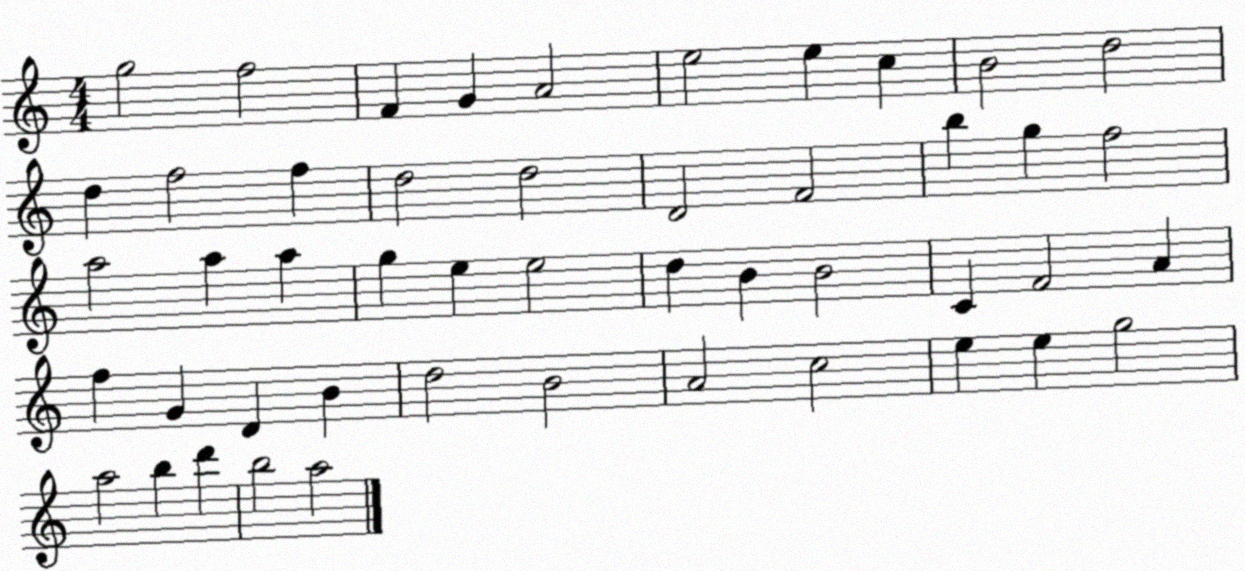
X:1
T:
M:4/4
L:1/8
K:C
g4 f4 | F2 G2 A4 | e4 e2 c2 | B4 d4 |
d2 f4 f2 | d4 d4 | D4 F4 | b2 g2 f4 |
a4 a2 a2 | g2 e2 e4 | d2 B2 B4 | C2 F4 A2 |
f2 G2 D2 B2 | d4 B4 | A4 c4 | e2 e2 g4 |
a4 b2 d'2 | b4 a4 |]